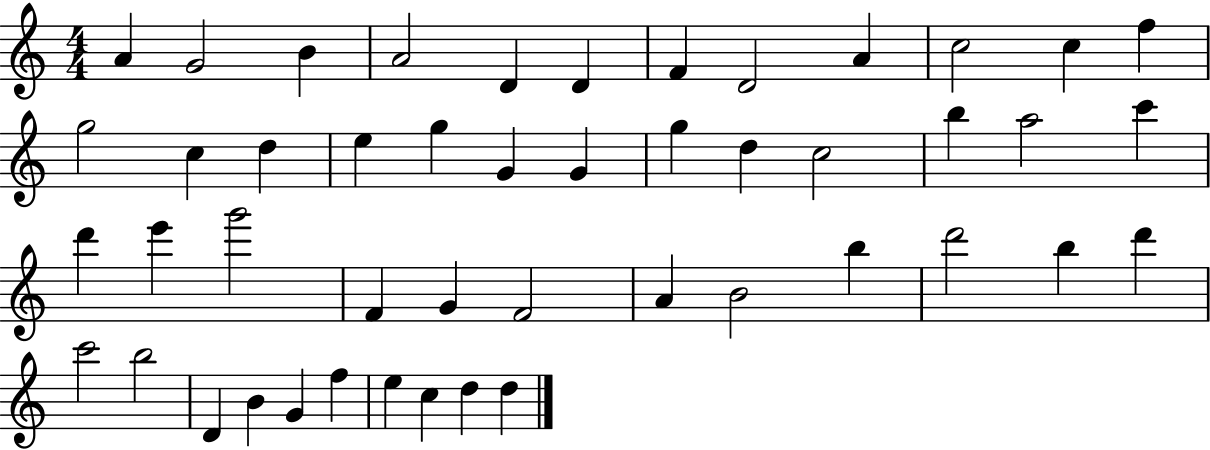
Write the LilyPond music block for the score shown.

{
  \clef treble
  \numericTimeSignature
  \time 4/4
  \key c \major
  a'4 g'2 b'4 | a'2 d'4 d'4 | f'4 d'2 a'4 | c''2 c''4 f''4 | \break g''2 c''4 d''4 | e''4 g''4 g'4 g'4 | g''4 d''4 c''2 | b''4 a''2 c'''4 | \break d'''4 e'''4 g'''2 | f'4 g'4 f'2 | a'4 b'2 b''4 | d'''2 b''4 d'''4 | \break c'''2 b''2 | d'4 b'4 g'4 f''4 | e''4 c''4 d''4 d''4 | \bar "|."
}